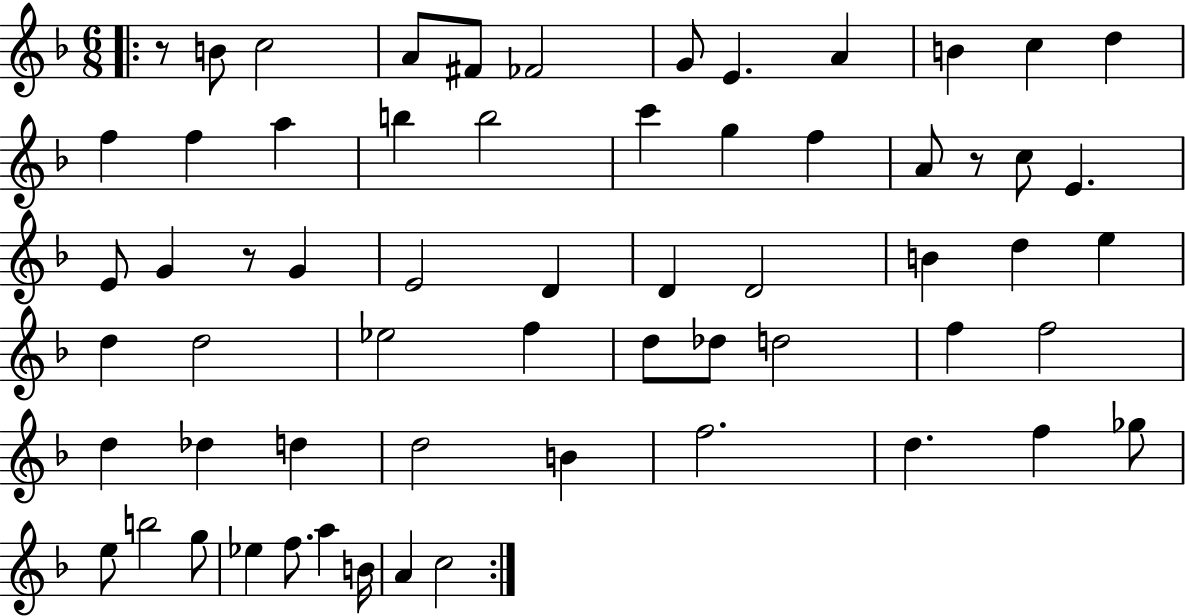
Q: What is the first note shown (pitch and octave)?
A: B4